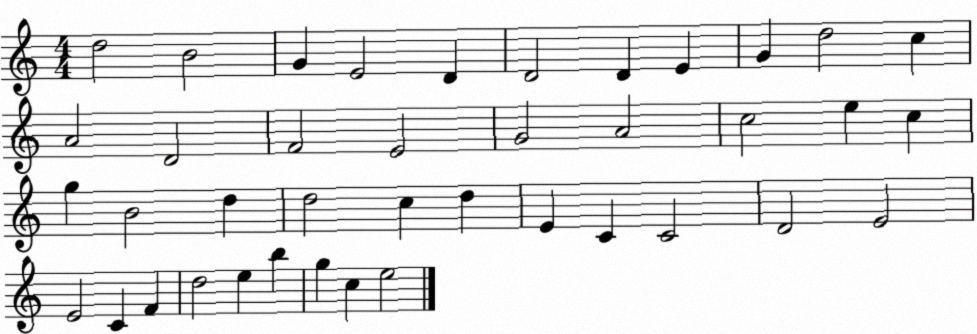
X:1
T:
M:4/4
L:1/8
K:C
d4 B4 | G2 E4 D2 | D4 D2 E2 | G2 d4 c2 |
A4 D4 | F4 E4 | G4 A4 | c4 e2 c2 |
g2 B4 d2 | d4 c2 d2 | E2 C2 C4 | D4 E4 |
E4 C2 F2 | d4 e2 b2 | g2 c2 e4 |]